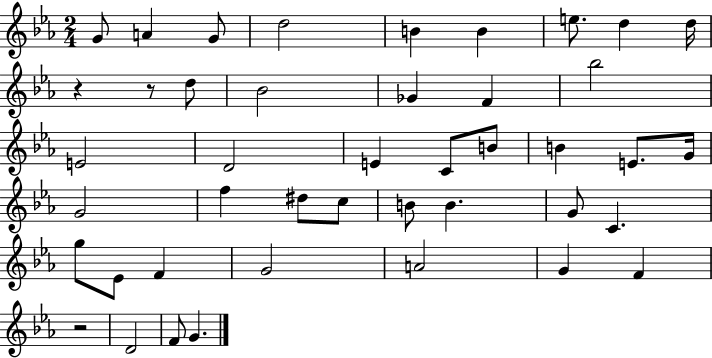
{
  \clef treble
  \numericTimeSignature
  \time 2/4
  \key ees \major
  g'8 a'4 g'8 | d''2 | b'4 b'4 | e''8. d''4 d''16 | \break r4 r8 d''8 | bes'2 | ges'4 f'4 | bes''2 | \break e'2 | d'2 | e'4 c'8 b'8 | b'4 e'8. g'16 | \break g'2 | f''4 dis''8 c''8 | b'8 b'4. | g'8 c'4. | \break g''8 ees'8 f'4 | g'2 | a'2 | g'4 f'4 | \break r2 | d'2 | f'8 g'4. | \bar "|."
}